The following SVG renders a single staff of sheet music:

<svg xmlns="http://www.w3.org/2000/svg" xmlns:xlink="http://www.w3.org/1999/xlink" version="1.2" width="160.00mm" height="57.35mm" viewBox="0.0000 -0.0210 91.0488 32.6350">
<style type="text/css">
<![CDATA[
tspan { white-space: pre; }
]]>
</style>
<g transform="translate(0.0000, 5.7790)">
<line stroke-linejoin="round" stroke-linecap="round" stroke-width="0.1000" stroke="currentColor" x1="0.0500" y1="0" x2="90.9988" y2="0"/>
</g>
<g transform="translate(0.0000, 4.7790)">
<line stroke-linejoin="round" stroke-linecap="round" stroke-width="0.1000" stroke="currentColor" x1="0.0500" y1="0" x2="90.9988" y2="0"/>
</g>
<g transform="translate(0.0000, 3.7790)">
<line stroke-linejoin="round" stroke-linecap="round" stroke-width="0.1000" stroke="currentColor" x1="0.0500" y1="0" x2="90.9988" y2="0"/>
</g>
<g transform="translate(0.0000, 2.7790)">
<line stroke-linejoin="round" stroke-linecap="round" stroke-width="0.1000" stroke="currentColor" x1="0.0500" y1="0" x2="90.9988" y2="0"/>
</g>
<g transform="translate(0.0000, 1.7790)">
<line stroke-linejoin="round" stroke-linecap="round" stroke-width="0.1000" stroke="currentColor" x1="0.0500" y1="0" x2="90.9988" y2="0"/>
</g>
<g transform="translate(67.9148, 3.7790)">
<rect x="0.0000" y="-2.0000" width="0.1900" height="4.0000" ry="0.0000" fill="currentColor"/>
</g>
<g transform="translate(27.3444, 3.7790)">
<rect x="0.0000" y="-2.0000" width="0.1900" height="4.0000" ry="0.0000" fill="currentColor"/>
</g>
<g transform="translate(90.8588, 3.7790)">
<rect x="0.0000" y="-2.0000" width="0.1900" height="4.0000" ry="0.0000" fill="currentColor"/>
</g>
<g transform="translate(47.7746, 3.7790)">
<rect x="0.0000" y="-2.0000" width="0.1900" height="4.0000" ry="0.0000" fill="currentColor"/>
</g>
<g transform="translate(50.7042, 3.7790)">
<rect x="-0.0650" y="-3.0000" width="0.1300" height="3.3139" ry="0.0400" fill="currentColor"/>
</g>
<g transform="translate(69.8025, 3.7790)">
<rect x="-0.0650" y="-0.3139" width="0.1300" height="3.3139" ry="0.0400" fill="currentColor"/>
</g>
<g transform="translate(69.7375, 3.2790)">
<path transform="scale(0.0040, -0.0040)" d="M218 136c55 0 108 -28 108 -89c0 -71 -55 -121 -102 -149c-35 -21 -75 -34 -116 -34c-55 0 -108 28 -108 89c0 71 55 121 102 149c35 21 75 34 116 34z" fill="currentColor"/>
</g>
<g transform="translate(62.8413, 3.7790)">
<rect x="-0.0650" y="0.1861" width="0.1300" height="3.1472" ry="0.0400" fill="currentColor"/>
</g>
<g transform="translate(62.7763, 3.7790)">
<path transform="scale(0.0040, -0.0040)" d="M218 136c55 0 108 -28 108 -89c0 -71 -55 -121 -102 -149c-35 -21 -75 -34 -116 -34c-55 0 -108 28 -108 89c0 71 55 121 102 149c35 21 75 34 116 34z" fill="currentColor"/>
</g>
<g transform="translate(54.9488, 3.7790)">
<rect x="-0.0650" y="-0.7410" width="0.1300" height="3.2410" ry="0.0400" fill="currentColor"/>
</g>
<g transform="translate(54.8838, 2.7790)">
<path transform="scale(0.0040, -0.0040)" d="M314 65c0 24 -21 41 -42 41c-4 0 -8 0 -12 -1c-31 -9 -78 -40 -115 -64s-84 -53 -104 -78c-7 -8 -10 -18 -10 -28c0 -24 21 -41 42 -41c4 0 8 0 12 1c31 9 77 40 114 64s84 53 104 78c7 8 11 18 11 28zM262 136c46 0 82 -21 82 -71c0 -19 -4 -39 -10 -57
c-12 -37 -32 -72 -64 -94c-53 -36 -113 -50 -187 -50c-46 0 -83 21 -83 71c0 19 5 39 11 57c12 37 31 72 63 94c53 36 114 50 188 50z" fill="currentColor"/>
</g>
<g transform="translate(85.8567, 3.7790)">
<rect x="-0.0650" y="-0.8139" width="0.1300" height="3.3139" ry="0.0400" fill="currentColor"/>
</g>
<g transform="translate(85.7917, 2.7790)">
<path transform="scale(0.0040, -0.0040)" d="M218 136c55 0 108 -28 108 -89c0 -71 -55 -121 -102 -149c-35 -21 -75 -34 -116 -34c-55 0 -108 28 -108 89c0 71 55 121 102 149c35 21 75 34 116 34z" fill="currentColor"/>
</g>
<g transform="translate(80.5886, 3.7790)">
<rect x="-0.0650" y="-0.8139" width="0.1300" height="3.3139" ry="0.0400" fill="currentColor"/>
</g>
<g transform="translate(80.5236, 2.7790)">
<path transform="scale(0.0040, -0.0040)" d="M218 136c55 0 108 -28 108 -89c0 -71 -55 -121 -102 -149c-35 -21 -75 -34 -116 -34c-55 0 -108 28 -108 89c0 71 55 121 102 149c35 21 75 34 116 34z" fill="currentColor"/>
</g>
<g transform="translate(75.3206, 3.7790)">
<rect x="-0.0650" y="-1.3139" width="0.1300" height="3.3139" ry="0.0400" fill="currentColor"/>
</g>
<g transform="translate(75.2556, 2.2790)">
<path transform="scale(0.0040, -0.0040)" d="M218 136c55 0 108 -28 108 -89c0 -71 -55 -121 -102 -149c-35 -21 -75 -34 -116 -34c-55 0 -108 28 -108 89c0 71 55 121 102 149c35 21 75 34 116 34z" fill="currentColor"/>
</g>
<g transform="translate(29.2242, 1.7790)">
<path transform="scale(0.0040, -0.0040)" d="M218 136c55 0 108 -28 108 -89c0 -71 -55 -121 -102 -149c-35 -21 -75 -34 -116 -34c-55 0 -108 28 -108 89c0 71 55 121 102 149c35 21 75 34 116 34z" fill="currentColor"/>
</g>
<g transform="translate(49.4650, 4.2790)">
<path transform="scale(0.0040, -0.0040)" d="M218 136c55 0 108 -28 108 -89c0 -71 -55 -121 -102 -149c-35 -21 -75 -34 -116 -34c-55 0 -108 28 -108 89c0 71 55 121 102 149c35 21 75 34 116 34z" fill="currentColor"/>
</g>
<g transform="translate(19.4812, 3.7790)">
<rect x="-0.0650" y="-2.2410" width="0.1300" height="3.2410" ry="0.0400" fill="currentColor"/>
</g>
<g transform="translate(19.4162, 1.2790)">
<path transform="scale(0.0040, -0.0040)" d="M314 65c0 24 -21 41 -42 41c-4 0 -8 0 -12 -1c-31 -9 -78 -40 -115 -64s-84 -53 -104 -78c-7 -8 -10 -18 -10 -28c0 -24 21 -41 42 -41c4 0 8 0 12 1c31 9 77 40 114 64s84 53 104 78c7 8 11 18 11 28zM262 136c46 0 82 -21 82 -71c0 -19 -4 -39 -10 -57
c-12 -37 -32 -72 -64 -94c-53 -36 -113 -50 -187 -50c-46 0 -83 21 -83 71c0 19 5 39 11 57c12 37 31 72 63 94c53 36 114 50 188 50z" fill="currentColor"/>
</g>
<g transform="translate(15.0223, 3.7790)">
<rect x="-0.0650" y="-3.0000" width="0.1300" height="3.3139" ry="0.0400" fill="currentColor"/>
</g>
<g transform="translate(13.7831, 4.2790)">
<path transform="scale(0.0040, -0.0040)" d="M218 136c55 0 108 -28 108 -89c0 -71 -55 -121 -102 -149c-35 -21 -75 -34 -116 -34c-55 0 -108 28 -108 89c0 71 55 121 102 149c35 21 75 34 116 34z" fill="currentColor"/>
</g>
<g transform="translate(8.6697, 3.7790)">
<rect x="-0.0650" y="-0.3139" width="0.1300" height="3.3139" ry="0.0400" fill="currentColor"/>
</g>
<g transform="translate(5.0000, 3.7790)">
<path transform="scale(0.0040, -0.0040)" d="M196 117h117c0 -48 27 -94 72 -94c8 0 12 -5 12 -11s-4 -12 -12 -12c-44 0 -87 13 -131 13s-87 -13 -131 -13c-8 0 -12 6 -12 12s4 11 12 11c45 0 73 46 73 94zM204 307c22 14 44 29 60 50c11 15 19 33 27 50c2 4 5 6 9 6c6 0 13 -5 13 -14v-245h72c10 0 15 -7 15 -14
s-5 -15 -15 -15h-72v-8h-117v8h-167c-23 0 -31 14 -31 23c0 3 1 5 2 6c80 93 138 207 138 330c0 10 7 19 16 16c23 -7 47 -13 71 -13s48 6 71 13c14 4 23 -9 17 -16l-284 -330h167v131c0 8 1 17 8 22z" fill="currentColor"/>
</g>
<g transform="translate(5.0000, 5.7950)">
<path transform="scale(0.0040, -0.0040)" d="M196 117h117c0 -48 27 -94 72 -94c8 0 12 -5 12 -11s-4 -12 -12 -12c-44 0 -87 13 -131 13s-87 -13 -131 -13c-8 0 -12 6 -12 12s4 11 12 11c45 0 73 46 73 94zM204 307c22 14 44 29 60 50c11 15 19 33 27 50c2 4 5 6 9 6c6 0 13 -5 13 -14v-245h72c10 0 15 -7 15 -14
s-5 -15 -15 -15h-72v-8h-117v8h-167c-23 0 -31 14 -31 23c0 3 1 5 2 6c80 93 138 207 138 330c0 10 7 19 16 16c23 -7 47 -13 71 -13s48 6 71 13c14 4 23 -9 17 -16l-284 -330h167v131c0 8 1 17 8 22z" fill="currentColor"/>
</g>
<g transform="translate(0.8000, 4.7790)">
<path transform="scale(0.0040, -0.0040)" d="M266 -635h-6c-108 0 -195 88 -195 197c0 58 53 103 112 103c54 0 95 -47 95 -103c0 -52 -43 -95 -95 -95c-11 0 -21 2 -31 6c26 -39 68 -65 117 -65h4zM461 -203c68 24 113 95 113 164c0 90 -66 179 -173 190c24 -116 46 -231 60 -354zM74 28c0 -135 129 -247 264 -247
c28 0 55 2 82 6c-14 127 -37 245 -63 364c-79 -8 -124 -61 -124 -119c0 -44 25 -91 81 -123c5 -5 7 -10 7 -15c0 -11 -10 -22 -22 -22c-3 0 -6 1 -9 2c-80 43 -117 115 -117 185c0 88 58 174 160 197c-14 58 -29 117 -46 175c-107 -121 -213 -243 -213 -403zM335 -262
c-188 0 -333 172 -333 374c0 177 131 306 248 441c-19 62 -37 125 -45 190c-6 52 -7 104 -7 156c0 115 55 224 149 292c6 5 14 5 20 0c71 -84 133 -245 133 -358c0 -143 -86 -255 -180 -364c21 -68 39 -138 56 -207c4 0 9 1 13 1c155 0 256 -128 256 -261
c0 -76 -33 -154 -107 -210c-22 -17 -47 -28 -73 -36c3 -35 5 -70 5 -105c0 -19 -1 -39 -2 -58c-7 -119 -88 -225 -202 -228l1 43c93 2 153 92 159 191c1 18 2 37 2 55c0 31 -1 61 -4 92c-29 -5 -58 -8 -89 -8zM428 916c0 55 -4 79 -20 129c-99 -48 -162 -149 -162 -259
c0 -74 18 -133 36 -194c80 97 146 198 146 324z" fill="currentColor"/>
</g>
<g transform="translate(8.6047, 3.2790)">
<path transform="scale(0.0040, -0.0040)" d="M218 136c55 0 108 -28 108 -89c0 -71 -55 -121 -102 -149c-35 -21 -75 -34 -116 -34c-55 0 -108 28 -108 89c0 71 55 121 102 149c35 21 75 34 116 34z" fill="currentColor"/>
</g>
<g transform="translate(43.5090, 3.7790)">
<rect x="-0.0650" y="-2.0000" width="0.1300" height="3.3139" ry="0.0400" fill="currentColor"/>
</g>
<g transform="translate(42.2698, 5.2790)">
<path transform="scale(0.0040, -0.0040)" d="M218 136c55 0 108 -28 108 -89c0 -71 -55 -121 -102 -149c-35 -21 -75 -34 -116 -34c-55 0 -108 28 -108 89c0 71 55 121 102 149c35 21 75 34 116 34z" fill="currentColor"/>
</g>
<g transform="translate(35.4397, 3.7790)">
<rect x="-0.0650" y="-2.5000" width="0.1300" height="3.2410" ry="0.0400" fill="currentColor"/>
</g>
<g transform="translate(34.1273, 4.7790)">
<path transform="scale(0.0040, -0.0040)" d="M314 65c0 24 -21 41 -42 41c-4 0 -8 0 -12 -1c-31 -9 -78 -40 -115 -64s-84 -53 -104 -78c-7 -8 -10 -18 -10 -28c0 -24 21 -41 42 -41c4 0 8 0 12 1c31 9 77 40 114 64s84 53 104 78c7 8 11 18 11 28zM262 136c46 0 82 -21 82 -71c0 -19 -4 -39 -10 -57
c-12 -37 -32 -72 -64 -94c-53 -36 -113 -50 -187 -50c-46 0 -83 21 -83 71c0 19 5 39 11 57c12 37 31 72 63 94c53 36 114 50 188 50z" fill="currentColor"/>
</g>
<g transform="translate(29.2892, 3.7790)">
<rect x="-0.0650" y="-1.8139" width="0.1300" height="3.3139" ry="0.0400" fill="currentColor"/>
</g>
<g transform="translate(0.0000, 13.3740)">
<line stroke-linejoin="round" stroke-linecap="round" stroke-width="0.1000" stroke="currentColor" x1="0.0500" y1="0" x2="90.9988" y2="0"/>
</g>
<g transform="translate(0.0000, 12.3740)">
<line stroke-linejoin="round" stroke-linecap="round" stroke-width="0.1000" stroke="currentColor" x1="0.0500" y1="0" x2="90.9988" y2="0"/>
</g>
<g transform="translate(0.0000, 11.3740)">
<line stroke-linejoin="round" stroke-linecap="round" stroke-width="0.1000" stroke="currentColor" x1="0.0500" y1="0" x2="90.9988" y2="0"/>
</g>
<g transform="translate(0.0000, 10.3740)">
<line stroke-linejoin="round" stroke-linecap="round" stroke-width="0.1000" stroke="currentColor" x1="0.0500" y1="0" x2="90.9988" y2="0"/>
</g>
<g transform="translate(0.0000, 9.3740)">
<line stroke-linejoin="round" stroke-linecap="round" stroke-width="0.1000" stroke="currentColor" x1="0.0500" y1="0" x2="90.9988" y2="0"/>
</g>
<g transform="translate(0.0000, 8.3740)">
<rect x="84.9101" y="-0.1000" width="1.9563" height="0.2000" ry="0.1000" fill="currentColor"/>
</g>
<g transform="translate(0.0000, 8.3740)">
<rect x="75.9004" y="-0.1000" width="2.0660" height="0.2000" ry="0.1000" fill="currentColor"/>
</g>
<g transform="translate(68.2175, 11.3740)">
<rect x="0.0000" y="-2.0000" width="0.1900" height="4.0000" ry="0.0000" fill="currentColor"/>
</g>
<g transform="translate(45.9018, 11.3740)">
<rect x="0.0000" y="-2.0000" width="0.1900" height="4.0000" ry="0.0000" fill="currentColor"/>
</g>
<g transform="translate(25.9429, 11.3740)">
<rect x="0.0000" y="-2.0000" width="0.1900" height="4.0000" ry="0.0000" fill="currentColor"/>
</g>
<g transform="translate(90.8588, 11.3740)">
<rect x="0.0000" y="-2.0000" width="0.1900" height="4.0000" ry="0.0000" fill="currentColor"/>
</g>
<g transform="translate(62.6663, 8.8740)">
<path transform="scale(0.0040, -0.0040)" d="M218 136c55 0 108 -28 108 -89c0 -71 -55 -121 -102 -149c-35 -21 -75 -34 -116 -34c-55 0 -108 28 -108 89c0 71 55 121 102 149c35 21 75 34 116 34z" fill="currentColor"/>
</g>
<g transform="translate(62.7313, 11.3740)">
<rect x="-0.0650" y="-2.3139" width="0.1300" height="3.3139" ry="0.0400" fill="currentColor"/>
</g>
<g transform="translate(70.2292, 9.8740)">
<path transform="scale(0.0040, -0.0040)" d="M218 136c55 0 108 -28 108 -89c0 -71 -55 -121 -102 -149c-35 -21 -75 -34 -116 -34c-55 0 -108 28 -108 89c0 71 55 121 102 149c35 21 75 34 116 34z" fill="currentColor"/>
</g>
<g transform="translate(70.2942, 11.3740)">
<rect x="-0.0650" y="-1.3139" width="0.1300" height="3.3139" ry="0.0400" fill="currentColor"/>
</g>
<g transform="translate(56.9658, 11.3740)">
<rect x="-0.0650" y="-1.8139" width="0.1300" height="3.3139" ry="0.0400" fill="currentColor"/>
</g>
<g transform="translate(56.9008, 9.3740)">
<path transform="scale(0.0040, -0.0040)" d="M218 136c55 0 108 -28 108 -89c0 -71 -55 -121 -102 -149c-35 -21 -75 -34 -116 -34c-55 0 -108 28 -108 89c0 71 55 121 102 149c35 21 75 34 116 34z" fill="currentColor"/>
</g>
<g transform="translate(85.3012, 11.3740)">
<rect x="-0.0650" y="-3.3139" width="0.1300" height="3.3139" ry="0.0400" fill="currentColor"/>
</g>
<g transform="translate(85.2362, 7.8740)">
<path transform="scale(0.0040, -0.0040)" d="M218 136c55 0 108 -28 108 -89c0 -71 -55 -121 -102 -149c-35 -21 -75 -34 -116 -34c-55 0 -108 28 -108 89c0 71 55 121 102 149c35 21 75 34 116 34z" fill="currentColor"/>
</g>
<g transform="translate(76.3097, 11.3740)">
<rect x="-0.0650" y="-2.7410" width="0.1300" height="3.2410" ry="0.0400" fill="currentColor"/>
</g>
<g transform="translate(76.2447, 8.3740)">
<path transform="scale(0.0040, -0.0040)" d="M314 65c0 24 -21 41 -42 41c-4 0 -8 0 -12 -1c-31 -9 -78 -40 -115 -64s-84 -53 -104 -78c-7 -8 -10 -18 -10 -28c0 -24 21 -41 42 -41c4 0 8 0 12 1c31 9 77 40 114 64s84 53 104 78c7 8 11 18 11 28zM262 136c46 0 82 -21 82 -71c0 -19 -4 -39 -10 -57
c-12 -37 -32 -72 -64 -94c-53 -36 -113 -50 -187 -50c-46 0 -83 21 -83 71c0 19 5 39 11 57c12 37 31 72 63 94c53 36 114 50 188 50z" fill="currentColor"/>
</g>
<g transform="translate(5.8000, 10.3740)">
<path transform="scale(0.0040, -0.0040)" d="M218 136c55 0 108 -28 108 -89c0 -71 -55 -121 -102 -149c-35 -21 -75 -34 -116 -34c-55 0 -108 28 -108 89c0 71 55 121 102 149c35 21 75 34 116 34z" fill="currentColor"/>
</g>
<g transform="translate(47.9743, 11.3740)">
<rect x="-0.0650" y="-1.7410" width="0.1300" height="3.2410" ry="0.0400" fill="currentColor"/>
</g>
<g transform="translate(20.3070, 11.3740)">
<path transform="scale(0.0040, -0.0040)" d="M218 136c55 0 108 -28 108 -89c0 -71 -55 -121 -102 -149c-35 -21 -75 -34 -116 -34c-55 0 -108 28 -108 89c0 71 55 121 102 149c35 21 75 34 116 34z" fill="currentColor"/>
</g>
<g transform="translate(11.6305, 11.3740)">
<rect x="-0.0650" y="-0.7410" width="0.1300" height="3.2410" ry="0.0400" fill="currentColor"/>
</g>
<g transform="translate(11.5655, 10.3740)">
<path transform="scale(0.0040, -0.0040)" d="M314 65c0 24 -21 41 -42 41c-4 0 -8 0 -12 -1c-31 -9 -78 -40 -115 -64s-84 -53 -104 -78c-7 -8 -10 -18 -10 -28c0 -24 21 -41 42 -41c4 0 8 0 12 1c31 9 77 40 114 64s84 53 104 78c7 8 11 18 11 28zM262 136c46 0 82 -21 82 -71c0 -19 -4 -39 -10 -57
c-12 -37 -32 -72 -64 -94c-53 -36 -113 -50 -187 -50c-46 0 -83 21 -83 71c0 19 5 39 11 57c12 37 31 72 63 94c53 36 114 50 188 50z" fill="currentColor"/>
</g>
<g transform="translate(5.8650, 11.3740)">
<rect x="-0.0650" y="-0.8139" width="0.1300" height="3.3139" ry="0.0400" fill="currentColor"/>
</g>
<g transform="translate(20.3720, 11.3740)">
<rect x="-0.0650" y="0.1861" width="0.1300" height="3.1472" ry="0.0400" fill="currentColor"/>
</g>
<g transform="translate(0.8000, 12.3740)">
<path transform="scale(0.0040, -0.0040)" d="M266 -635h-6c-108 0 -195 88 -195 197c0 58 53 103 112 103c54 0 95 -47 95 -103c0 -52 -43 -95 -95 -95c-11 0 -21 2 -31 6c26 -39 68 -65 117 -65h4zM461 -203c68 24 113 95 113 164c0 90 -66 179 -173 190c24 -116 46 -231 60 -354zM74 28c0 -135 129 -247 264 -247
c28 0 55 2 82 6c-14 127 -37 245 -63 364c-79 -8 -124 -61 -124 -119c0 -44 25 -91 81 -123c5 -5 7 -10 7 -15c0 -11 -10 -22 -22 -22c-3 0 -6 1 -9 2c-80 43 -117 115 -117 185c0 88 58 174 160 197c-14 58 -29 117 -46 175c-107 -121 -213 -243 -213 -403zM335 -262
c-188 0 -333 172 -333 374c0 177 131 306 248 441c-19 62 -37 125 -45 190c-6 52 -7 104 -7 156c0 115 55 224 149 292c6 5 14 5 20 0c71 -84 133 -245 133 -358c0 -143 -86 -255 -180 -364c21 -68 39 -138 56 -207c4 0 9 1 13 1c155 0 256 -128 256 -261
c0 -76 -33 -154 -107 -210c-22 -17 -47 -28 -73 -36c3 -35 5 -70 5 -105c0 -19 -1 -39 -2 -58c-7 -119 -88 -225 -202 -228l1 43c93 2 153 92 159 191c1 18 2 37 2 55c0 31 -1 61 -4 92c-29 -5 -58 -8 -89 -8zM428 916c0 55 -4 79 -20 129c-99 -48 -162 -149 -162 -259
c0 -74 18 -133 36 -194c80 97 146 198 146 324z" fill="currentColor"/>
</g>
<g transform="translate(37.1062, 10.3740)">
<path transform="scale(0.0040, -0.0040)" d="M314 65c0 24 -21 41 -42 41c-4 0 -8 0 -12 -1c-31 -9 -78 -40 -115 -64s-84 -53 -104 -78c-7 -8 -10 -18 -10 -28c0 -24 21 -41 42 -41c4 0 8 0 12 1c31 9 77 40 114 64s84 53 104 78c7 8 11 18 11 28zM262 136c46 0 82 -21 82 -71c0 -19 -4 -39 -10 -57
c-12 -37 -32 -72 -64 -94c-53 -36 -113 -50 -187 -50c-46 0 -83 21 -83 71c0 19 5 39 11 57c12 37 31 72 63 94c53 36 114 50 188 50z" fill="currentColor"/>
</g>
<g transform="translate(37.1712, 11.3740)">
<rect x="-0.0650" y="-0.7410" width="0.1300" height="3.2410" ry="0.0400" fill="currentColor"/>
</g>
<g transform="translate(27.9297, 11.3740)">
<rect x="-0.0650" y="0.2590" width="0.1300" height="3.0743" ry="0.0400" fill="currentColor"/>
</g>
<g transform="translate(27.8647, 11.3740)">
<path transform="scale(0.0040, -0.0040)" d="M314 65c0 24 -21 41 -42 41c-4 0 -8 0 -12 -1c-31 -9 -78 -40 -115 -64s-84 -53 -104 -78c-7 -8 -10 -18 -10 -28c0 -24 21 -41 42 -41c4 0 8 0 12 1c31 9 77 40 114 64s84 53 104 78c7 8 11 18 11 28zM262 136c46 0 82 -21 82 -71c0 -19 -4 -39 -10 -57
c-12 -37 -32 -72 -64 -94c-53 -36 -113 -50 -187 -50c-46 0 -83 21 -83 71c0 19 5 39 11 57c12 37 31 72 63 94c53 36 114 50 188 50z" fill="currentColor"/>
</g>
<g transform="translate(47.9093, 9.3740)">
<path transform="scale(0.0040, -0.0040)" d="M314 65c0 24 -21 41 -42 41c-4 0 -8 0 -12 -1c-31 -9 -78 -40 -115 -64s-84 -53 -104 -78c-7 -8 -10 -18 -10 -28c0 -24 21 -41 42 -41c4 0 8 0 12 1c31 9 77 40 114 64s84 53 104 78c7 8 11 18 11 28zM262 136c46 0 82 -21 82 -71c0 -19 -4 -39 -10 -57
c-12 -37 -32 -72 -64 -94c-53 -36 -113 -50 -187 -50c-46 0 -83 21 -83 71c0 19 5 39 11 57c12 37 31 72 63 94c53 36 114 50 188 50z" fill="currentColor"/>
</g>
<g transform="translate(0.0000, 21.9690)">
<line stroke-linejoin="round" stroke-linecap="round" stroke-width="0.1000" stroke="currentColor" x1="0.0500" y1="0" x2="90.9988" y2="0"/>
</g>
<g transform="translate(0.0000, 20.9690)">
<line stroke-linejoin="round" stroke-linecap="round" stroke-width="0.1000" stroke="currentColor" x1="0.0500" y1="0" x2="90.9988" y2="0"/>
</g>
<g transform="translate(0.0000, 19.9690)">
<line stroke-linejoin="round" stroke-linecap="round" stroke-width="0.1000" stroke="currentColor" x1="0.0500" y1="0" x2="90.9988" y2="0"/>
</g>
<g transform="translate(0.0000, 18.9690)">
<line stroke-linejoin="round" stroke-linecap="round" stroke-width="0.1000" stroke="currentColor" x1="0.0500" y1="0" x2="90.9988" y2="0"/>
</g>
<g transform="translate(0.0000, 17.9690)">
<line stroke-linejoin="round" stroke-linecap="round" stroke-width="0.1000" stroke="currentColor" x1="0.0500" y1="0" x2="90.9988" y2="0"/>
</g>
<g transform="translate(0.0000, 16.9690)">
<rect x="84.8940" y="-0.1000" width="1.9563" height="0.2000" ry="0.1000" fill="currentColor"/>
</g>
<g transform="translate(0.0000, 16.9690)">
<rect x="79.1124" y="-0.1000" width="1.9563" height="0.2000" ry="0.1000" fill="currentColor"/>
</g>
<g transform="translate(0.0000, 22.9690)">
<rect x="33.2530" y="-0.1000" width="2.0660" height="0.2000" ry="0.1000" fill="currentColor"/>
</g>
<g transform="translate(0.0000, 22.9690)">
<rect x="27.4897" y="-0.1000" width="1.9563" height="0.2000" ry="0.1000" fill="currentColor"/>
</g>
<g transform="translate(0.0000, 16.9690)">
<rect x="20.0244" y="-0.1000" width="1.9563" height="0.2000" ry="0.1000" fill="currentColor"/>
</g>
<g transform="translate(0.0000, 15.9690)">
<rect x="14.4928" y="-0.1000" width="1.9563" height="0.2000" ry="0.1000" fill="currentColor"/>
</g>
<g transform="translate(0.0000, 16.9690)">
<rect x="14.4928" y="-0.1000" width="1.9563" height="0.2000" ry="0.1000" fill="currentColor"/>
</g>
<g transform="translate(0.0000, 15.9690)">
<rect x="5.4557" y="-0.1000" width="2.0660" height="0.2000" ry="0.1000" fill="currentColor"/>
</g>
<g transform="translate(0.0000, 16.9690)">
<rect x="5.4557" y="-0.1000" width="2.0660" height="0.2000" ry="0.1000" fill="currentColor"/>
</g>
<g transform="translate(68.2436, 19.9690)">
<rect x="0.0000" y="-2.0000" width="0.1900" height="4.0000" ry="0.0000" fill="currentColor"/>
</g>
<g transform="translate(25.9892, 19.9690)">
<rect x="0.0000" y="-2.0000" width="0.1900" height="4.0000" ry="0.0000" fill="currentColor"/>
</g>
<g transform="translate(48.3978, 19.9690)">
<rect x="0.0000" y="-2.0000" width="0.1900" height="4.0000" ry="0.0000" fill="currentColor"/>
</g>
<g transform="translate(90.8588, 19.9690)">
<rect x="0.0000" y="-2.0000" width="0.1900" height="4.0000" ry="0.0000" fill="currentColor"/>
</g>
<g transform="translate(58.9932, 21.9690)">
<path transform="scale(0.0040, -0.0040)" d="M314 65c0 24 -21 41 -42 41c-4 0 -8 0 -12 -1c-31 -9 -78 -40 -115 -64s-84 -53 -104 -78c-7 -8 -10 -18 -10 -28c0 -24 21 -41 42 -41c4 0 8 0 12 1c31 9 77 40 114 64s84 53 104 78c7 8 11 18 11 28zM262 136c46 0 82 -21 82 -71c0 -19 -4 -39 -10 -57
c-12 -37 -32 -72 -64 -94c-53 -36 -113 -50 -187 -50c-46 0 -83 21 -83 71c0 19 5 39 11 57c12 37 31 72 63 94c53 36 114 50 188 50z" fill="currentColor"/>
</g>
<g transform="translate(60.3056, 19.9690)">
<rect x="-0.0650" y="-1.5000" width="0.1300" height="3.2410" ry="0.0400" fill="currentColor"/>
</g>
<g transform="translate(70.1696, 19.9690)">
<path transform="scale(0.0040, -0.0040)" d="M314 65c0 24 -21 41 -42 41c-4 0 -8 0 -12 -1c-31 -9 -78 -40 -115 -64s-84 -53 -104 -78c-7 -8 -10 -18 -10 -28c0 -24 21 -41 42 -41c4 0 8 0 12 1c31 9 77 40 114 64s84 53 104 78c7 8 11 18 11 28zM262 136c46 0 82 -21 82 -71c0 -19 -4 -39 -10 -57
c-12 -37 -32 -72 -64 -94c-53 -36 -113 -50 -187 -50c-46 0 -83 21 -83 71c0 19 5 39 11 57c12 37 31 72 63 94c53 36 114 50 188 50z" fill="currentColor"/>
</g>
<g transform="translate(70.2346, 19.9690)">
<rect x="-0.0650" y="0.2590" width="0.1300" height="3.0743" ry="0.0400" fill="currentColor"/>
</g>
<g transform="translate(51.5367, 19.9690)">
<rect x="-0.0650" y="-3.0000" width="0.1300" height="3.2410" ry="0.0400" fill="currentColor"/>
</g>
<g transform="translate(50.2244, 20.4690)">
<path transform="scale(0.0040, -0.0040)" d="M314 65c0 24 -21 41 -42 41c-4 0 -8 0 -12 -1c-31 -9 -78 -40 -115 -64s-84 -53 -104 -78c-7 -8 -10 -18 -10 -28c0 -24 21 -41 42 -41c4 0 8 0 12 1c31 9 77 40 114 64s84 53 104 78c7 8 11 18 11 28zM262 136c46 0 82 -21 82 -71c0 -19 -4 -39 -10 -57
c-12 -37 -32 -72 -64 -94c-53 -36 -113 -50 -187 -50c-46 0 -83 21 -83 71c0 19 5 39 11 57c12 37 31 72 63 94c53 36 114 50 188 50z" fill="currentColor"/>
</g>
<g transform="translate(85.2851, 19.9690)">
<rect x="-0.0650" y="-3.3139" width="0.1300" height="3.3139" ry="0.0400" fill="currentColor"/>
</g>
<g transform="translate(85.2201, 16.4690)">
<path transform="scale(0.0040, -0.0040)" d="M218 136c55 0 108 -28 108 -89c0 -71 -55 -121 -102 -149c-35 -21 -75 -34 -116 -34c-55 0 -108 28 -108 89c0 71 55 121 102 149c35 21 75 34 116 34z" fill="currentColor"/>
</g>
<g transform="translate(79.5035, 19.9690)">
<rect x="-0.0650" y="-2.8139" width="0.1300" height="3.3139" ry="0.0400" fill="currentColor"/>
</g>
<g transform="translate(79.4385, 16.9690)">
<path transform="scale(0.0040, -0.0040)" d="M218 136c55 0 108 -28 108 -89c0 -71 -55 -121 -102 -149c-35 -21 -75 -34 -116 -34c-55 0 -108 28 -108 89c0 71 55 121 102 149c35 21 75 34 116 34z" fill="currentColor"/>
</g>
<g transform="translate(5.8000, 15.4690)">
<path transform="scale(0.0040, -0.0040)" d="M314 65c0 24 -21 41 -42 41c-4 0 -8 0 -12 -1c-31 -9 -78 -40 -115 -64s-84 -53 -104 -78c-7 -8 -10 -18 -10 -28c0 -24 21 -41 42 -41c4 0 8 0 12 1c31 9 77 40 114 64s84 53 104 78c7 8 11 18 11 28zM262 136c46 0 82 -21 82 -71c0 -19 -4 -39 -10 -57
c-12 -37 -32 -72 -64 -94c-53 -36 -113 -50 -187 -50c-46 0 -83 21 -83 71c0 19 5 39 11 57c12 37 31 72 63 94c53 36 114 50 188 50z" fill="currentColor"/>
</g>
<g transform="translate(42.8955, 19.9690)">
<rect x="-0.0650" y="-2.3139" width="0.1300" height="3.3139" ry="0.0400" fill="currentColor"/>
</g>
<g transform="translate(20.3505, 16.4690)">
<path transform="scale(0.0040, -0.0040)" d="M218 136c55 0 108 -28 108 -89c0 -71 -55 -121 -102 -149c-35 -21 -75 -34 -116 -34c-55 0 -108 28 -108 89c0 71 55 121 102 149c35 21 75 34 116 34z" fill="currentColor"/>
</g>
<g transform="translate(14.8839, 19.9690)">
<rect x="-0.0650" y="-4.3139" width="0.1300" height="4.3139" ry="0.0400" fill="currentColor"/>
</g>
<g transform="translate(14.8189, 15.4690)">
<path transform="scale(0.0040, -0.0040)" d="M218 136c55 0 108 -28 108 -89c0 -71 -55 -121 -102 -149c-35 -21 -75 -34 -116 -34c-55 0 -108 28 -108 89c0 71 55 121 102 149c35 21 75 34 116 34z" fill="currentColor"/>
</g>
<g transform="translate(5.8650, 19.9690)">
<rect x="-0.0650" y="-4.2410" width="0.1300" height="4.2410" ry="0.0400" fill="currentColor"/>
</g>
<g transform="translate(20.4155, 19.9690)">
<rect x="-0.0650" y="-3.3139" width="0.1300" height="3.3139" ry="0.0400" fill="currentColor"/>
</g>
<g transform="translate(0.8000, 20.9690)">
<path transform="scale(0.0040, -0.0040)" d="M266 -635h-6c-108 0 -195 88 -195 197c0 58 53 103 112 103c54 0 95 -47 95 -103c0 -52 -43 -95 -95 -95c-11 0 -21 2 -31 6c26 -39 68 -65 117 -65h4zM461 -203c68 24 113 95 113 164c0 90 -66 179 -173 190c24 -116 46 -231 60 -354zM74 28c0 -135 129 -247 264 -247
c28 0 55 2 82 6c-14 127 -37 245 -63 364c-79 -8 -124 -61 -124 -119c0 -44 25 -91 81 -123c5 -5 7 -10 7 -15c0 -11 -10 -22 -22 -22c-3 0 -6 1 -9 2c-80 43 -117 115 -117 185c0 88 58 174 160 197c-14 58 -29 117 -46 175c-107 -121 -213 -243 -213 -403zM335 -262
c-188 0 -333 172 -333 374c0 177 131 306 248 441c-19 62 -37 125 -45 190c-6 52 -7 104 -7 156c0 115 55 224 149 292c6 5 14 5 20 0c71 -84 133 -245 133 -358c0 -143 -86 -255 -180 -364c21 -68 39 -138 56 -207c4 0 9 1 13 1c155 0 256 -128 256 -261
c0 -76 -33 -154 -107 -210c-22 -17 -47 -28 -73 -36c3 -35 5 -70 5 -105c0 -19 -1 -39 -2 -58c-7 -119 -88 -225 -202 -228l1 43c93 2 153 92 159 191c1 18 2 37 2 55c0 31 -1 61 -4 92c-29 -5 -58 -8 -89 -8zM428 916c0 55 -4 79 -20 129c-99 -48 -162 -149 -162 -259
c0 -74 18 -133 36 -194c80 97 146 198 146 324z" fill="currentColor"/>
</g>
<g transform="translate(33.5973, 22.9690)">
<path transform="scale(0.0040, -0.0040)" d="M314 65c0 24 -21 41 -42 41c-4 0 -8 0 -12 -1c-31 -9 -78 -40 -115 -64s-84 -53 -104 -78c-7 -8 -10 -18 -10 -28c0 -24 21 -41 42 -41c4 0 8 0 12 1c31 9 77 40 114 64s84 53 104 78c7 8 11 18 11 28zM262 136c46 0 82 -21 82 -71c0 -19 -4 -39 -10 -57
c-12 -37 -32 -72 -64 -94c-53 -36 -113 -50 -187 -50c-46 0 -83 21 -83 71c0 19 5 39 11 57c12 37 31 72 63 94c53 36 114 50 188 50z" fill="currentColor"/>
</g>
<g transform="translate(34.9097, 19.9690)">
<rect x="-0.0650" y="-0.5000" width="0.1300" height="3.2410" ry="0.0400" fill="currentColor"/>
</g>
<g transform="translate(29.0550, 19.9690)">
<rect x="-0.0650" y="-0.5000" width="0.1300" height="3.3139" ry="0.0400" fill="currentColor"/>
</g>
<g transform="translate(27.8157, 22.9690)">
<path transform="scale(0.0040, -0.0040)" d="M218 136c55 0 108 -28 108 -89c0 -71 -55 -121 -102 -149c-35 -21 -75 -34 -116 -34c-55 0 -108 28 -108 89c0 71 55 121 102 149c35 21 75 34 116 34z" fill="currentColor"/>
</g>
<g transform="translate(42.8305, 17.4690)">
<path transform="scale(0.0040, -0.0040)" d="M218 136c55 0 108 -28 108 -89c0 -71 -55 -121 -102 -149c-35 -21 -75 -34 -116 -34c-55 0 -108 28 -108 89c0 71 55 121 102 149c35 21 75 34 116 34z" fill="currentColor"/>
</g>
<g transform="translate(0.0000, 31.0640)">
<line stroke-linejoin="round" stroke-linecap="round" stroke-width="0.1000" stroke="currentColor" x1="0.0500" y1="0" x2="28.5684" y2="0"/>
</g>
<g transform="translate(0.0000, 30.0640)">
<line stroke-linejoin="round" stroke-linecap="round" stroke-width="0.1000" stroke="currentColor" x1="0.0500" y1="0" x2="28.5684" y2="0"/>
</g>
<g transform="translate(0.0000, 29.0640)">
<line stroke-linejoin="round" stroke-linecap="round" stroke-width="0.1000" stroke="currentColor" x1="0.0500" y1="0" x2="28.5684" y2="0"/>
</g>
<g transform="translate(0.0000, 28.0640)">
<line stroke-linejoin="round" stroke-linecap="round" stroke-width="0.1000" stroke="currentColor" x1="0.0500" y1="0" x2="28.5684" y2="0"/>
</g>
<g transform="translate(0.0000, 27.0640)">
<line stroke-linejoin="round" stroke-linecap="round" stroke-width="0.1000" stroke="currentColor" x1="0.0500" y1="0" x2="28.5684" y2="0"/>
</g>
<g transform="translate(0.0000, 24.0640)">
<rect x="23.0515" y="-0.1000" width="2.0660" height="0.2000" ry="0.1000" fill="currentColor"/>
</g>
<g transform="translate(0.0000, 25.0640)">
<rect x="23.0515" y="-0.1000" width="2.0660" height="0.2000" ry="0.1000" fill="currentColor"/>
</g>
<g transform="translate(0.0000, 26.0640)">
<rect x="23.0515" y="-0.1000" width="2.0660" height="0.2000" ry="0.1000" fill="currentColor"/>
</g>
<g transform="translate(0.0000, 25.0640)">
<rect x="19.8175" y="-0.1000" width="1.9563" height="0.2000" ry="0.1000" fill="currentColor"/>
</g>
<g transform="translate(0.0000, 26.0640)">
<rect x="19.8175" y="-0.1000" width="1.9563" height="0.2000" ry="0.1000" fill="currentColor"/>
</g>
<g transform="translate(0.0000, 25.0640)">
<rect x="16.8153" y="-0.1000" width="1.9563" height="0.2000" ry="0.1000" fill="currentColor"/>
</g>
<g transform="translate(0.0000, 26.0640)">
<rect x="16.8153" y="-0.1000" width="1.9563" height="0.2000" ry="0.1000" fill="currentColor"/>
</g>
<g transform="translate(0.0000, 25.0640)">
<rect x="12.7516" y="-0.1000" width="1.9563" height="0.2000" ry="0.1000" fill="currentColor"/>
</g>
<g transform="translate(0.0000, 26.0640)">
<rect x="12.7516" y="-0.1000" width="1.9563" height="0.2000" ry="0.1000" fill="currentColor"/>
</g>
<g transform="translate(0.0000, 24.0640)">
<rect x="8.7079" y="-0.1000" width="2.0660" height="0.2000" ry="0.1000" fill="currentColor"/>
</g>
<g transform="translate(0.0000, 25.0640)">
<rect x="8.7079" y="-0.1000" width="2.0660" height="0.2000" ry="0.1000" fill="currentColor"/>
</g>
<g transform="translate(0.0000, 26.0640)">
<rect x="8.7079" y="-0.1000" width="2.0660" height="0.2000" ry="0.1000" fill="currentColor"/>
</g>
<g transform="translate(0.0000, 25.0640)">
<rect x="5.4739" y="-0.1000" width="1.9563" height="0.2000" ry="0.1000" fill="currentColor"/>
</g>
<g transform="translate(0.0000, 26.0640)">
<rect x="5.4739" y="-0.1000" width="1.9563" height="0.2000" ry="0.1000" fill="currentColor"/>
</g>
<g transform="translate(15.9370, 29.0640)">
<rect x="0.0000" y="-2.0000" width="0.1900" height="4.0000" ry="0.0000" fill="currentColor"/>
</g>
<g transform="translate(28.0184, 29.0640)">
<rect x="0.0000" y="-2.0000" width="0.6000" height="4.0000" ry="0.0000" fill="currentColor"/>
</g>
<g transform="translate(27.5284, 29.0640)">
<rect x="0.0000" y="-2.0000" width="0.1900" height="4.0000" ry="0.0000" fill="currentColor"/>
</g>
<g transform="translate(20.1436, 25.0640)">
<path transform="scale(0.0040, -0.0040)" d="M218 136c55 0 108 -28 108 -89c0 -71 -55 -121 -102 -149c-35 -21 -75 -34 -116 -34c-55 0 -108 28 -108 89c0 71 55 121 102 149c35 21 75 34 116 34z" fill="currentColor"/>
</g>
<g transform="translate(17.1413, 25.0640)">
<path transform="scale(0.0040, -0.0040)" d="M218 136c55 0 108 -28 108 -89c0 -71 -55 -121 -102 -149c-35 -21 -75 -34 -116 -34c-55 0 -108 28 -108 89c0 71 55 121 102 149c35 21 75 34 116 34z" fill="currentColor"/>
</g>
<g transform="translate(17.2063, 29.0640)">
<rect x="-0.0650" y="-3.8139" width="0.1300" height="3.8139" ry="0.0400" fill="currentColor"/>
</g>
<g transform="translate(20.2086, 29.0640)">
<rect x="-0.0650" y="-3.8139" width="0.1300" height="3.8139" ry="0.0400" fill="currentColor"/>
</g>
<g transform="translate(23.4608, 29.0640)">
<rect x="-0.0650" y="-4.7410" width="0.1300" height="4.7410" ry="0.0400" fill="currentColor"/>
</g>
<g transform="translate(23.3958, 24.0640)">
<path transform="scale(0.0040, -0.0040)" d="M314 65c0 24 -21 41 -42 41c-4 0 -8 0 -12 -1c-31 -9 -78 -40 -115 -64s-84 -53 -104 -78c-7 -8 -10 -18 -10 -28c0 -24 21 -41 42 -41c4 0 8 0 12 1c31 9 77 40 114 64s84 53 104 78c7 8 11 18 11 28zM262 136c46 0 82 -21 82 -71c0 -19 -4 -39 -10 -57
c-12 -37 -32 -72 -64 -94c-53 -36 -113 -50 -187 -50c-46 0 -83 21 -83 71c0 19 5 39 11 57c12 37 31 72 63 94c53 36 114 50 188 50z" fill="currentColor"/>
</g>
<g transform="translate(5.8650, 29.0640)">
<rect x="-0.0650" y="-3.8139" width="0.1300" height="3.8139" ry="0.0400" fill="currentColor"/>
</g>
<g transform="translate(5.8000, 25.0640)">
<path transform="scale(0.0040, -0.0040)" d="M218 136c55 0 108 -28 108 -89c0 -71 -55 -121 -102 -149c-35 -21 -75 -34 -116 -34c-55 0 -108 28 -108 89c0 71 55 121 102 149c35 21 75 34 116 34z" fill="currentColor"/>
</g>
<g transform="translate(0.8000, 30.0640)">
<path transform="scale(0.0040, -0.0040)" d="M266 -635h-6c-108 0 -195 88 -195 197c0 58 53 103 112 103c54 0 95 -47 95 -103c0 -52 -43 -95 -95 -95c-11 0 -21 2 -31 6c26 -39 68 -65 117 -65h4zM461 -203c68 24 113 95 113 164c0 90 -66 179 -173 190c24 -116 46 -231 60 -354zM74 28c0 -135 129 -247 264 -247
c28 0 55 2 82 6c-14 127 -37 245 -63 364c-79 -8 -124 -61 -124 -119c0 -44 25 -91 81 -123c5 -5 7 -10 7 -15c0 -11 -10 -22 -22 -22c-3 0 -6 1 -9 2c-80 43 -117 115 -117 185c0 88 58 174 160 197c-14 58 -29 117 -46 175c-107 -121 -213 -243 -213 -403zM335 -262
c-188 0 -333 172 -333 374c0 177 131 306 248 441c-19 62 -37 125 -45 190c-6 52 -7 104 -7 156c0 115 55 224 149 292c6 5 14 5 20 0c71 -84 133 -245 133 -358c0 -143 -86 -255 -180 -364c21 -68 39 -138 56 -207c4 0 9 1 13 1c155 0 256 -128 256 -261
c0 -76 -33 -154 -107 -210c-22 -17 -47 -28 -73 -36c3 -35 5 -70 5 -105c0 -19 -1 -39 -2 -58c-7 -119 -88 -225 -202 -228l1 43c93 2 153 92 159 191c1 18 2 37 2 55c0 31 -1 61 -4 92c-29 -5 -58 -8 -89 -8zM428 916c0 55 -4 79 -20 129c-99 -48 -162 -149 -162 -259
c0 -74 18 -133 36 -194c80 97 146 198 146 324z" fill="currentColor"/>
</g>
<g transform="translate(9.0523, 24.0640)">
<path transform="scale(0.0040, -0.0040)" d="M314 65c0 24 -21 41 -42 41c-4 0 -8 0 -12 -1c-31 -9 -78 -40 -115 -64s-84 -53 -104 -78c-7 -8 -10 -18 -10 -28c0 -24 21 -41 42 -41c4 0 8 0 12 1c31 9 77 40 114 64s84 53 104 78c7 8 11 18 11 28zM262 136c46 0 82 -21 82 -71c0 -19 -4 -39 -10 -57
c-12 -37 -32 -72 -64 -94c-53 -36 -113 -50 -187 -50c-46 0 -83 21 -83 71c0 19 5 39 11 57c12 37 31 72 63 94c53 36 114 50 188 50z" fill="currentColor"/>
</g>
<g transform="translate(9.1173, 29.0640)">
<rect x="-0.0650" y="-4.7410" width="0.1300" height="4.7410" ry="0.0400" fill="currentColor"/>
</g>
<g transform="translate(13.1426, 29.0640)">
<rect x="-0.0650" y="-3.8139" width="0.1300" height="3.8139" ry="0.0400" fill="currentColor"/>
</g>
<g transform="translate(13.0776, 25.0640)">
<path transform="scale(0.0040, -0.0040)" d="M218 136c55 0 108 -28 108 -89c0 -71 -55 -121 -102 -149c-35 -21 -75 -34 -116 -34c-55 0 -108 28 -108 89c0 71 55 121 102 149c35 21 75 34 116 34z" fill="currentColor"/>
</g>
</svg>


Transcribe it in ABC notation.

X:1
T:
M:4/4
L:1/8
K:C
c2 A2 g4 | f2 G4 F2 | A2 d4 B2 | c2 e2 d2 d2 |
d2 d4 B2 | B4 d4 | f4 f2 g2 | e2 a4 b2 |
d'4 d'2 b2 | C2 C4 g2 | A4 E4 | B4 a2 b2 |
c'2 e'4 c'2 | c'2 c'2 e'4 |]